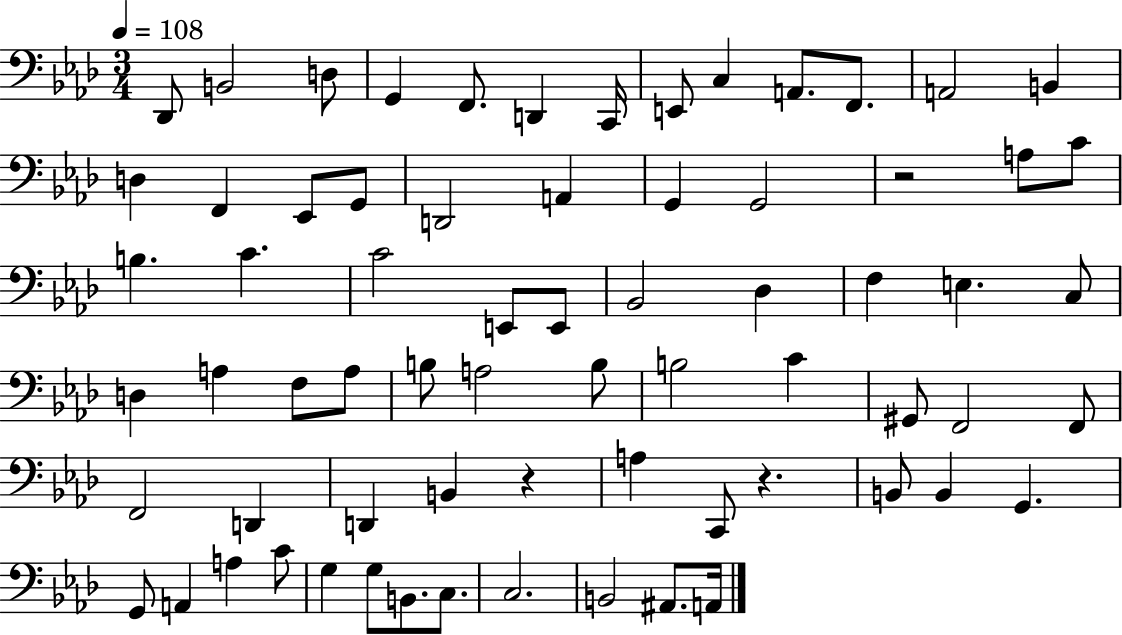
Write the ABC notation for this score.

X:1
T:
M:3/4
L:1/8
Q:1/4=108
K:Ab clef=bass
D,, =B,,4 =D, | G,,2 F,,3/2 =D,,2 C,,/2 | =E,, C,2 =A,,3/2 F,,3/2 | =A,,4 =B,,2 |
=D,2 F,,2 E,, G,, | =D,,4 =A,,2 | G,,2 G,,4 | z4 =A, C |
=B,3 C3 | C4 =E,, =E,, | B,,4 D,2 | F,2 =E,3 C, |
=D,2 =A,2 F, =A, | =B, =A,4 =B, | =B,4 C2 | ^G,, F,,4 F,, |
F,,4 =D,,2 | =D,,2 =B,,2 z2 | =A,2 C,, z3 | =B,, =B,,2 G,,3 |
G,, =A,,2 =A,2 C | G,2 G, =B,,3/2 C,3/2 | C,6 | =B,,4 ^A,,3/2 =A,,/2 |]